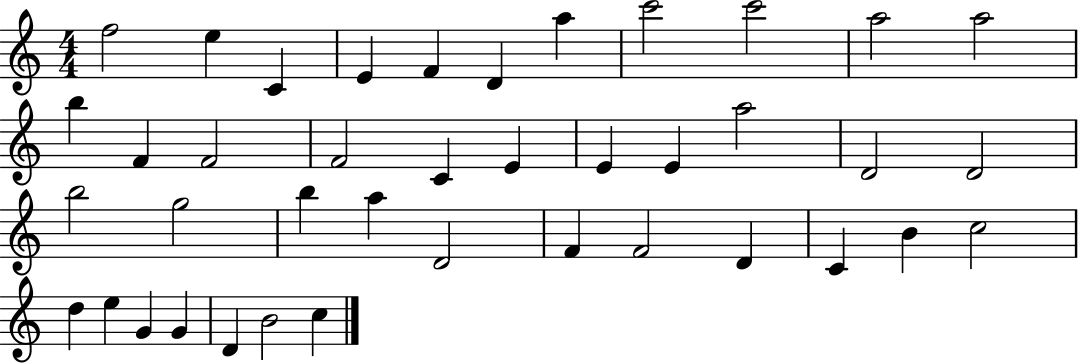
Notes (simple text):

F5/h E5/q C4/q E4/q F4/q D4/q A5/q C6/h C6/h A5/h A5/h B5/q F4/q F4/h F4/h C4/q E4/q E4/q E4/q A5/h D4/h D4/h B5/h G5/h B5/q A5/q D4/h F4/q F4/h D4/q C4/q B4/q C5/h D5/q E5/q G4/q G4/q D4/q B4/h C5/q